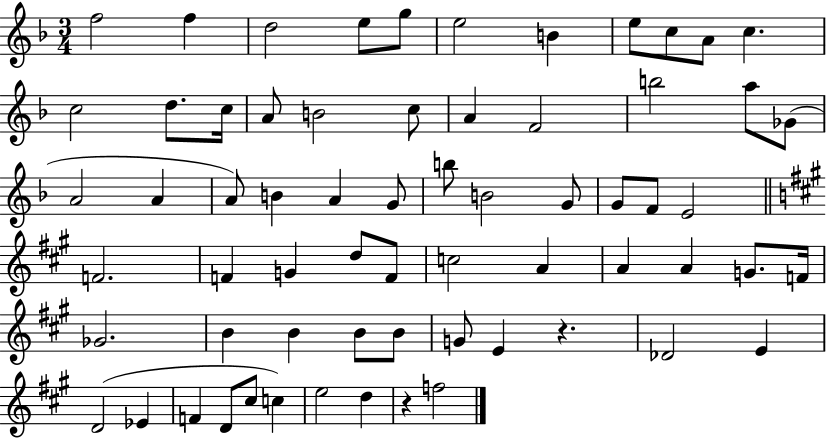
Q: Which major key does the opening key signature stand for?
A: F major